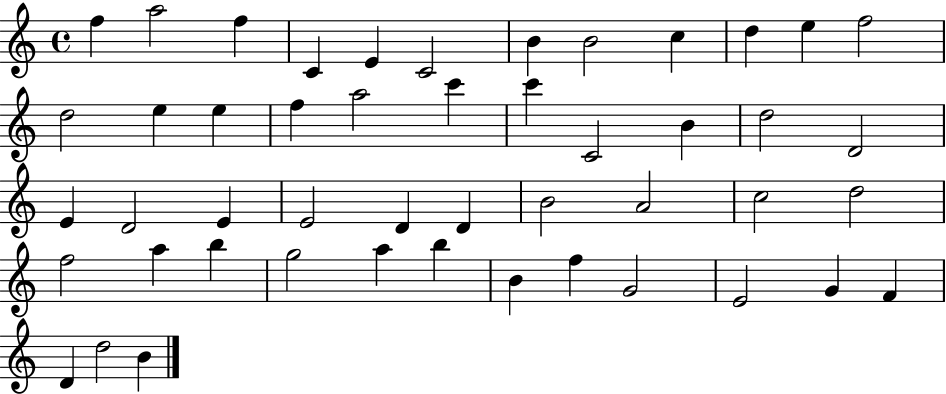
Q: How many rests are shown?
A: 0